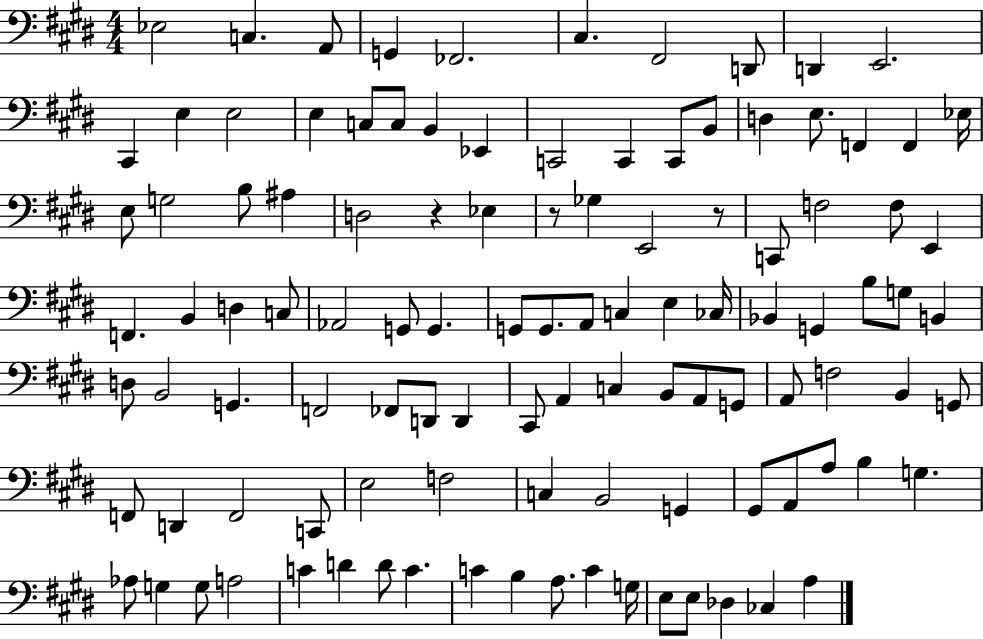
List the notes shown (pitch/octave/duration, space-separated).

Eb3/h C3/q. A2/e G2/q Fb2/h. C#3/q. F#2/h D2/e D2/q E2/h. C#2/q E3/q E3/h E3/q C3/e C3/e B2/q Eb2/q C2/h C2/q C2/e B2/e D3/q E3/e. F2/q F2/q Eb3/s E3/e G3/h B3/e A#3/q D3/h R/q Eb3/q R/e Gb3/q E2/h R/e C2/e F3/h F3/e E2/q F2/q. B2/q D3/q C3/e Ab2/h G2/e G2/q. G2/e G2/e. A2/e C3/q E3/q Cb3/s Bb2/q G2/q B3/e G3/e B2/q D3/e B2/h G2/q. F2/h Fb2/e D2/e D2/q C#2/e A2/q C3/q B2/e A2/e G2/e A2/e F3/h B2/q G2/e F2/e D2/q F2/h C2/e E3/h F3/h C3/q B2/h G2/q G#2/e A2/e A3/e B3/q G3/q. Ab3/e G3/q G3/e A3/h C4/q D4/q D4/e C4/q. C4/q B3/q A3/e. C4/q G3/s E3/e E3/e Db3/q Cb3/q A3/q